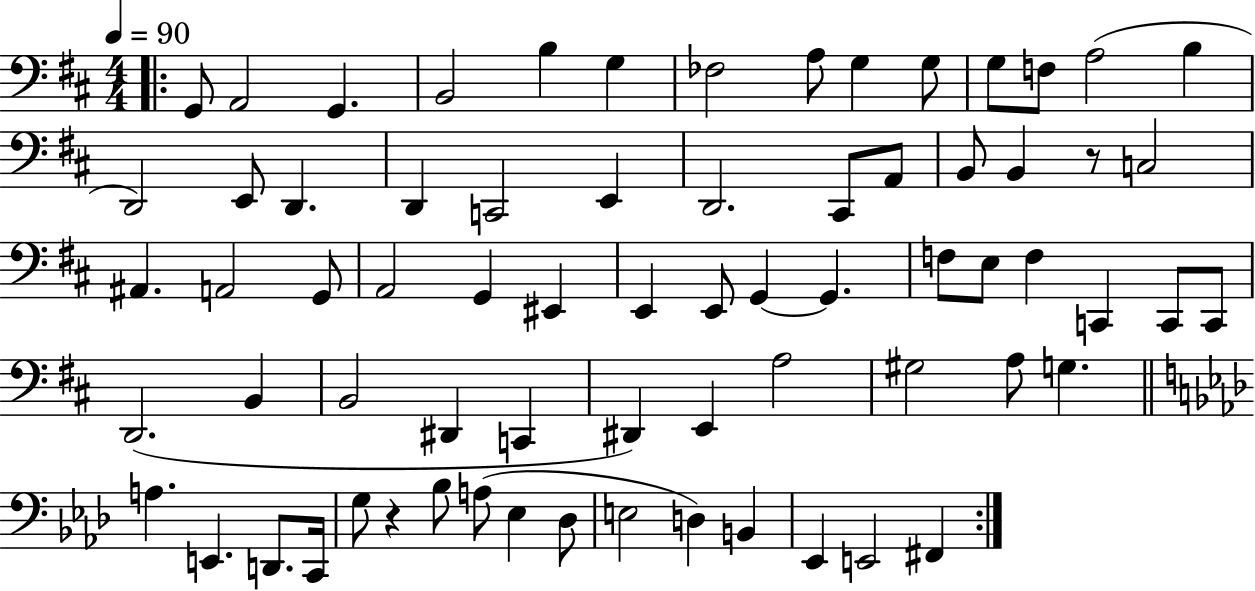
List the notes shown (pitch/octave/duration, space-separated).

G2/e A2/h G2/q. B2/h B3/q G3/q Fb3/h A3/e G3/q G3/e G3/e F3/e A3/h B3/q D2/h E2/e D2/q. D2/q C2/h E2/q D2/h. C#2/e A2/e B2/e B2/q R/e C3/h A#2/q. A2/h G2/e A2/h G2/q E#2/q E2/q E2/e G2/q G2/q. F3/e E3/e F3/q C2/q C2/e C2/e D2/h. B2/q B2/h D#2/q C2/q D#2/q E2/q A3/h G#3/h A3/e G3/q. A3/q. E2/q. D2/e. C2/s G3/e R/q Bb3/e A3/e Eb3/q Db3/e E3/h D3/q B2/q Eb2/q E2/h F#2/q